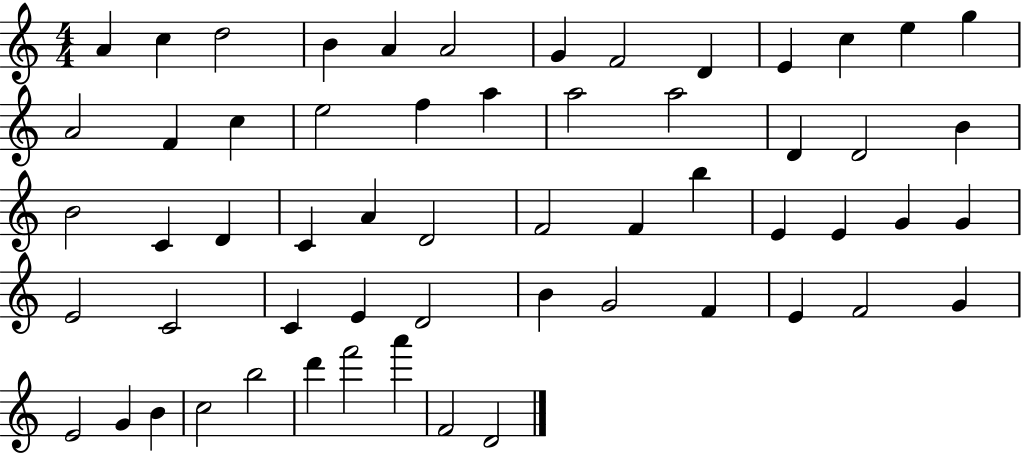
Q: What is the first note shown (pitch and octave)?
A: A4